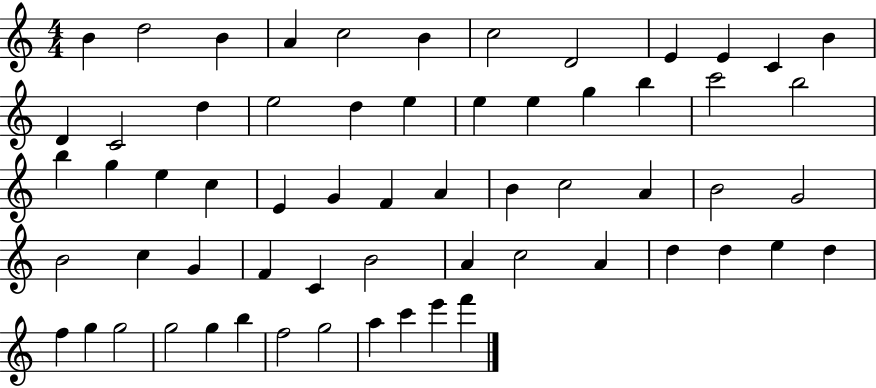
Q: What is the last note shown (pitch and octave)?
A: F6